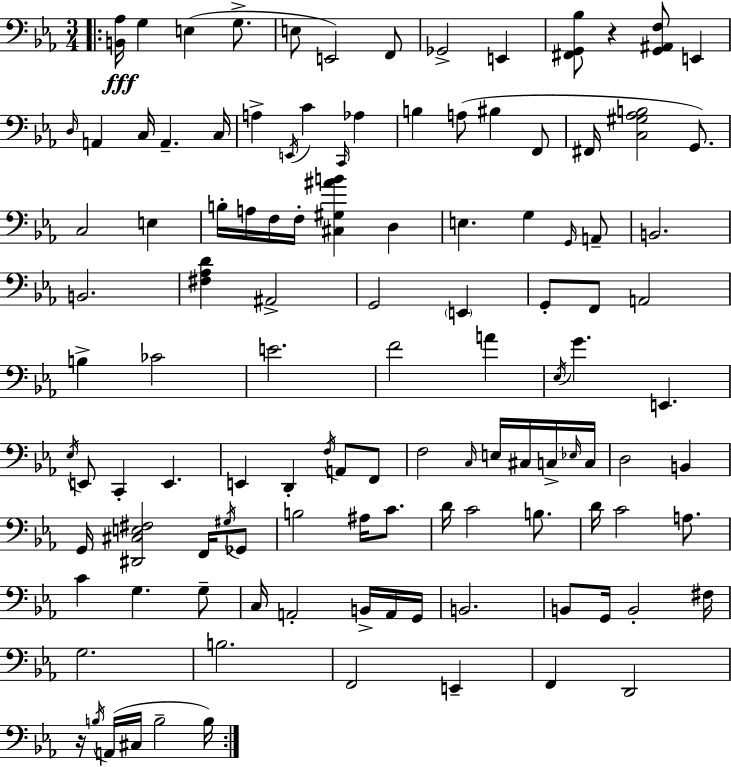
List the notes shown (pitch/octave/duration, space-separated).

[B2,Ab3]/s G3/q E3/q G3/e. E3/e E2/h F2/e Gb2/h E2/q [F#2,G2,Bb3]/e R/q [G2,A#2,F3]/e E2/q {D3/s} A2/q C3/s A2/q. C3/s A3/q {E2/s} C4/q {C2/s} Ab3/q B3/q A3/e B#3/q F2/e F#2/s [C3,G#3,Ab3,B3]/h G2/e. C3/h E3/q B3/s A3/s F3/s F3/s [C#3,G#3,A#4,B4]/q D3/q E3/q. G3/q {G2/s} A2/e B2/h. B2/h. [F#3,Ab3,D4]/q A#2/h G2/h E2/q G2/e F2/e A2/h B3/q Cb4/h E4/h. F4/h A4/q {Eb3/s} G4/q. E2/q. {Eb3/s} E2/e C2/q E2/q. E2/q D2/q {F3/s} A2/e F2/e F3/h {C3/s} E3/s C#3/s C3/s {Eb3/s} C3/s D3/h B2/q G2/s [D#2,C#3,E3,F#3]/h F2/s {G#3/s} Gb2/e B3/h A#3/s C4/e. D4/s C4/h B3/e. D4/s C4/h A3/e. C4/q G3/q. G3/e C3/s A2/h B2/s A2/s G2/s B2/h. B2/e G2/s B2/h F#3/s G3/h. B3/h. F2/h E2/q F2/q D2/h R/s {B3/s} A2/s C#3/s B3/h B3/s